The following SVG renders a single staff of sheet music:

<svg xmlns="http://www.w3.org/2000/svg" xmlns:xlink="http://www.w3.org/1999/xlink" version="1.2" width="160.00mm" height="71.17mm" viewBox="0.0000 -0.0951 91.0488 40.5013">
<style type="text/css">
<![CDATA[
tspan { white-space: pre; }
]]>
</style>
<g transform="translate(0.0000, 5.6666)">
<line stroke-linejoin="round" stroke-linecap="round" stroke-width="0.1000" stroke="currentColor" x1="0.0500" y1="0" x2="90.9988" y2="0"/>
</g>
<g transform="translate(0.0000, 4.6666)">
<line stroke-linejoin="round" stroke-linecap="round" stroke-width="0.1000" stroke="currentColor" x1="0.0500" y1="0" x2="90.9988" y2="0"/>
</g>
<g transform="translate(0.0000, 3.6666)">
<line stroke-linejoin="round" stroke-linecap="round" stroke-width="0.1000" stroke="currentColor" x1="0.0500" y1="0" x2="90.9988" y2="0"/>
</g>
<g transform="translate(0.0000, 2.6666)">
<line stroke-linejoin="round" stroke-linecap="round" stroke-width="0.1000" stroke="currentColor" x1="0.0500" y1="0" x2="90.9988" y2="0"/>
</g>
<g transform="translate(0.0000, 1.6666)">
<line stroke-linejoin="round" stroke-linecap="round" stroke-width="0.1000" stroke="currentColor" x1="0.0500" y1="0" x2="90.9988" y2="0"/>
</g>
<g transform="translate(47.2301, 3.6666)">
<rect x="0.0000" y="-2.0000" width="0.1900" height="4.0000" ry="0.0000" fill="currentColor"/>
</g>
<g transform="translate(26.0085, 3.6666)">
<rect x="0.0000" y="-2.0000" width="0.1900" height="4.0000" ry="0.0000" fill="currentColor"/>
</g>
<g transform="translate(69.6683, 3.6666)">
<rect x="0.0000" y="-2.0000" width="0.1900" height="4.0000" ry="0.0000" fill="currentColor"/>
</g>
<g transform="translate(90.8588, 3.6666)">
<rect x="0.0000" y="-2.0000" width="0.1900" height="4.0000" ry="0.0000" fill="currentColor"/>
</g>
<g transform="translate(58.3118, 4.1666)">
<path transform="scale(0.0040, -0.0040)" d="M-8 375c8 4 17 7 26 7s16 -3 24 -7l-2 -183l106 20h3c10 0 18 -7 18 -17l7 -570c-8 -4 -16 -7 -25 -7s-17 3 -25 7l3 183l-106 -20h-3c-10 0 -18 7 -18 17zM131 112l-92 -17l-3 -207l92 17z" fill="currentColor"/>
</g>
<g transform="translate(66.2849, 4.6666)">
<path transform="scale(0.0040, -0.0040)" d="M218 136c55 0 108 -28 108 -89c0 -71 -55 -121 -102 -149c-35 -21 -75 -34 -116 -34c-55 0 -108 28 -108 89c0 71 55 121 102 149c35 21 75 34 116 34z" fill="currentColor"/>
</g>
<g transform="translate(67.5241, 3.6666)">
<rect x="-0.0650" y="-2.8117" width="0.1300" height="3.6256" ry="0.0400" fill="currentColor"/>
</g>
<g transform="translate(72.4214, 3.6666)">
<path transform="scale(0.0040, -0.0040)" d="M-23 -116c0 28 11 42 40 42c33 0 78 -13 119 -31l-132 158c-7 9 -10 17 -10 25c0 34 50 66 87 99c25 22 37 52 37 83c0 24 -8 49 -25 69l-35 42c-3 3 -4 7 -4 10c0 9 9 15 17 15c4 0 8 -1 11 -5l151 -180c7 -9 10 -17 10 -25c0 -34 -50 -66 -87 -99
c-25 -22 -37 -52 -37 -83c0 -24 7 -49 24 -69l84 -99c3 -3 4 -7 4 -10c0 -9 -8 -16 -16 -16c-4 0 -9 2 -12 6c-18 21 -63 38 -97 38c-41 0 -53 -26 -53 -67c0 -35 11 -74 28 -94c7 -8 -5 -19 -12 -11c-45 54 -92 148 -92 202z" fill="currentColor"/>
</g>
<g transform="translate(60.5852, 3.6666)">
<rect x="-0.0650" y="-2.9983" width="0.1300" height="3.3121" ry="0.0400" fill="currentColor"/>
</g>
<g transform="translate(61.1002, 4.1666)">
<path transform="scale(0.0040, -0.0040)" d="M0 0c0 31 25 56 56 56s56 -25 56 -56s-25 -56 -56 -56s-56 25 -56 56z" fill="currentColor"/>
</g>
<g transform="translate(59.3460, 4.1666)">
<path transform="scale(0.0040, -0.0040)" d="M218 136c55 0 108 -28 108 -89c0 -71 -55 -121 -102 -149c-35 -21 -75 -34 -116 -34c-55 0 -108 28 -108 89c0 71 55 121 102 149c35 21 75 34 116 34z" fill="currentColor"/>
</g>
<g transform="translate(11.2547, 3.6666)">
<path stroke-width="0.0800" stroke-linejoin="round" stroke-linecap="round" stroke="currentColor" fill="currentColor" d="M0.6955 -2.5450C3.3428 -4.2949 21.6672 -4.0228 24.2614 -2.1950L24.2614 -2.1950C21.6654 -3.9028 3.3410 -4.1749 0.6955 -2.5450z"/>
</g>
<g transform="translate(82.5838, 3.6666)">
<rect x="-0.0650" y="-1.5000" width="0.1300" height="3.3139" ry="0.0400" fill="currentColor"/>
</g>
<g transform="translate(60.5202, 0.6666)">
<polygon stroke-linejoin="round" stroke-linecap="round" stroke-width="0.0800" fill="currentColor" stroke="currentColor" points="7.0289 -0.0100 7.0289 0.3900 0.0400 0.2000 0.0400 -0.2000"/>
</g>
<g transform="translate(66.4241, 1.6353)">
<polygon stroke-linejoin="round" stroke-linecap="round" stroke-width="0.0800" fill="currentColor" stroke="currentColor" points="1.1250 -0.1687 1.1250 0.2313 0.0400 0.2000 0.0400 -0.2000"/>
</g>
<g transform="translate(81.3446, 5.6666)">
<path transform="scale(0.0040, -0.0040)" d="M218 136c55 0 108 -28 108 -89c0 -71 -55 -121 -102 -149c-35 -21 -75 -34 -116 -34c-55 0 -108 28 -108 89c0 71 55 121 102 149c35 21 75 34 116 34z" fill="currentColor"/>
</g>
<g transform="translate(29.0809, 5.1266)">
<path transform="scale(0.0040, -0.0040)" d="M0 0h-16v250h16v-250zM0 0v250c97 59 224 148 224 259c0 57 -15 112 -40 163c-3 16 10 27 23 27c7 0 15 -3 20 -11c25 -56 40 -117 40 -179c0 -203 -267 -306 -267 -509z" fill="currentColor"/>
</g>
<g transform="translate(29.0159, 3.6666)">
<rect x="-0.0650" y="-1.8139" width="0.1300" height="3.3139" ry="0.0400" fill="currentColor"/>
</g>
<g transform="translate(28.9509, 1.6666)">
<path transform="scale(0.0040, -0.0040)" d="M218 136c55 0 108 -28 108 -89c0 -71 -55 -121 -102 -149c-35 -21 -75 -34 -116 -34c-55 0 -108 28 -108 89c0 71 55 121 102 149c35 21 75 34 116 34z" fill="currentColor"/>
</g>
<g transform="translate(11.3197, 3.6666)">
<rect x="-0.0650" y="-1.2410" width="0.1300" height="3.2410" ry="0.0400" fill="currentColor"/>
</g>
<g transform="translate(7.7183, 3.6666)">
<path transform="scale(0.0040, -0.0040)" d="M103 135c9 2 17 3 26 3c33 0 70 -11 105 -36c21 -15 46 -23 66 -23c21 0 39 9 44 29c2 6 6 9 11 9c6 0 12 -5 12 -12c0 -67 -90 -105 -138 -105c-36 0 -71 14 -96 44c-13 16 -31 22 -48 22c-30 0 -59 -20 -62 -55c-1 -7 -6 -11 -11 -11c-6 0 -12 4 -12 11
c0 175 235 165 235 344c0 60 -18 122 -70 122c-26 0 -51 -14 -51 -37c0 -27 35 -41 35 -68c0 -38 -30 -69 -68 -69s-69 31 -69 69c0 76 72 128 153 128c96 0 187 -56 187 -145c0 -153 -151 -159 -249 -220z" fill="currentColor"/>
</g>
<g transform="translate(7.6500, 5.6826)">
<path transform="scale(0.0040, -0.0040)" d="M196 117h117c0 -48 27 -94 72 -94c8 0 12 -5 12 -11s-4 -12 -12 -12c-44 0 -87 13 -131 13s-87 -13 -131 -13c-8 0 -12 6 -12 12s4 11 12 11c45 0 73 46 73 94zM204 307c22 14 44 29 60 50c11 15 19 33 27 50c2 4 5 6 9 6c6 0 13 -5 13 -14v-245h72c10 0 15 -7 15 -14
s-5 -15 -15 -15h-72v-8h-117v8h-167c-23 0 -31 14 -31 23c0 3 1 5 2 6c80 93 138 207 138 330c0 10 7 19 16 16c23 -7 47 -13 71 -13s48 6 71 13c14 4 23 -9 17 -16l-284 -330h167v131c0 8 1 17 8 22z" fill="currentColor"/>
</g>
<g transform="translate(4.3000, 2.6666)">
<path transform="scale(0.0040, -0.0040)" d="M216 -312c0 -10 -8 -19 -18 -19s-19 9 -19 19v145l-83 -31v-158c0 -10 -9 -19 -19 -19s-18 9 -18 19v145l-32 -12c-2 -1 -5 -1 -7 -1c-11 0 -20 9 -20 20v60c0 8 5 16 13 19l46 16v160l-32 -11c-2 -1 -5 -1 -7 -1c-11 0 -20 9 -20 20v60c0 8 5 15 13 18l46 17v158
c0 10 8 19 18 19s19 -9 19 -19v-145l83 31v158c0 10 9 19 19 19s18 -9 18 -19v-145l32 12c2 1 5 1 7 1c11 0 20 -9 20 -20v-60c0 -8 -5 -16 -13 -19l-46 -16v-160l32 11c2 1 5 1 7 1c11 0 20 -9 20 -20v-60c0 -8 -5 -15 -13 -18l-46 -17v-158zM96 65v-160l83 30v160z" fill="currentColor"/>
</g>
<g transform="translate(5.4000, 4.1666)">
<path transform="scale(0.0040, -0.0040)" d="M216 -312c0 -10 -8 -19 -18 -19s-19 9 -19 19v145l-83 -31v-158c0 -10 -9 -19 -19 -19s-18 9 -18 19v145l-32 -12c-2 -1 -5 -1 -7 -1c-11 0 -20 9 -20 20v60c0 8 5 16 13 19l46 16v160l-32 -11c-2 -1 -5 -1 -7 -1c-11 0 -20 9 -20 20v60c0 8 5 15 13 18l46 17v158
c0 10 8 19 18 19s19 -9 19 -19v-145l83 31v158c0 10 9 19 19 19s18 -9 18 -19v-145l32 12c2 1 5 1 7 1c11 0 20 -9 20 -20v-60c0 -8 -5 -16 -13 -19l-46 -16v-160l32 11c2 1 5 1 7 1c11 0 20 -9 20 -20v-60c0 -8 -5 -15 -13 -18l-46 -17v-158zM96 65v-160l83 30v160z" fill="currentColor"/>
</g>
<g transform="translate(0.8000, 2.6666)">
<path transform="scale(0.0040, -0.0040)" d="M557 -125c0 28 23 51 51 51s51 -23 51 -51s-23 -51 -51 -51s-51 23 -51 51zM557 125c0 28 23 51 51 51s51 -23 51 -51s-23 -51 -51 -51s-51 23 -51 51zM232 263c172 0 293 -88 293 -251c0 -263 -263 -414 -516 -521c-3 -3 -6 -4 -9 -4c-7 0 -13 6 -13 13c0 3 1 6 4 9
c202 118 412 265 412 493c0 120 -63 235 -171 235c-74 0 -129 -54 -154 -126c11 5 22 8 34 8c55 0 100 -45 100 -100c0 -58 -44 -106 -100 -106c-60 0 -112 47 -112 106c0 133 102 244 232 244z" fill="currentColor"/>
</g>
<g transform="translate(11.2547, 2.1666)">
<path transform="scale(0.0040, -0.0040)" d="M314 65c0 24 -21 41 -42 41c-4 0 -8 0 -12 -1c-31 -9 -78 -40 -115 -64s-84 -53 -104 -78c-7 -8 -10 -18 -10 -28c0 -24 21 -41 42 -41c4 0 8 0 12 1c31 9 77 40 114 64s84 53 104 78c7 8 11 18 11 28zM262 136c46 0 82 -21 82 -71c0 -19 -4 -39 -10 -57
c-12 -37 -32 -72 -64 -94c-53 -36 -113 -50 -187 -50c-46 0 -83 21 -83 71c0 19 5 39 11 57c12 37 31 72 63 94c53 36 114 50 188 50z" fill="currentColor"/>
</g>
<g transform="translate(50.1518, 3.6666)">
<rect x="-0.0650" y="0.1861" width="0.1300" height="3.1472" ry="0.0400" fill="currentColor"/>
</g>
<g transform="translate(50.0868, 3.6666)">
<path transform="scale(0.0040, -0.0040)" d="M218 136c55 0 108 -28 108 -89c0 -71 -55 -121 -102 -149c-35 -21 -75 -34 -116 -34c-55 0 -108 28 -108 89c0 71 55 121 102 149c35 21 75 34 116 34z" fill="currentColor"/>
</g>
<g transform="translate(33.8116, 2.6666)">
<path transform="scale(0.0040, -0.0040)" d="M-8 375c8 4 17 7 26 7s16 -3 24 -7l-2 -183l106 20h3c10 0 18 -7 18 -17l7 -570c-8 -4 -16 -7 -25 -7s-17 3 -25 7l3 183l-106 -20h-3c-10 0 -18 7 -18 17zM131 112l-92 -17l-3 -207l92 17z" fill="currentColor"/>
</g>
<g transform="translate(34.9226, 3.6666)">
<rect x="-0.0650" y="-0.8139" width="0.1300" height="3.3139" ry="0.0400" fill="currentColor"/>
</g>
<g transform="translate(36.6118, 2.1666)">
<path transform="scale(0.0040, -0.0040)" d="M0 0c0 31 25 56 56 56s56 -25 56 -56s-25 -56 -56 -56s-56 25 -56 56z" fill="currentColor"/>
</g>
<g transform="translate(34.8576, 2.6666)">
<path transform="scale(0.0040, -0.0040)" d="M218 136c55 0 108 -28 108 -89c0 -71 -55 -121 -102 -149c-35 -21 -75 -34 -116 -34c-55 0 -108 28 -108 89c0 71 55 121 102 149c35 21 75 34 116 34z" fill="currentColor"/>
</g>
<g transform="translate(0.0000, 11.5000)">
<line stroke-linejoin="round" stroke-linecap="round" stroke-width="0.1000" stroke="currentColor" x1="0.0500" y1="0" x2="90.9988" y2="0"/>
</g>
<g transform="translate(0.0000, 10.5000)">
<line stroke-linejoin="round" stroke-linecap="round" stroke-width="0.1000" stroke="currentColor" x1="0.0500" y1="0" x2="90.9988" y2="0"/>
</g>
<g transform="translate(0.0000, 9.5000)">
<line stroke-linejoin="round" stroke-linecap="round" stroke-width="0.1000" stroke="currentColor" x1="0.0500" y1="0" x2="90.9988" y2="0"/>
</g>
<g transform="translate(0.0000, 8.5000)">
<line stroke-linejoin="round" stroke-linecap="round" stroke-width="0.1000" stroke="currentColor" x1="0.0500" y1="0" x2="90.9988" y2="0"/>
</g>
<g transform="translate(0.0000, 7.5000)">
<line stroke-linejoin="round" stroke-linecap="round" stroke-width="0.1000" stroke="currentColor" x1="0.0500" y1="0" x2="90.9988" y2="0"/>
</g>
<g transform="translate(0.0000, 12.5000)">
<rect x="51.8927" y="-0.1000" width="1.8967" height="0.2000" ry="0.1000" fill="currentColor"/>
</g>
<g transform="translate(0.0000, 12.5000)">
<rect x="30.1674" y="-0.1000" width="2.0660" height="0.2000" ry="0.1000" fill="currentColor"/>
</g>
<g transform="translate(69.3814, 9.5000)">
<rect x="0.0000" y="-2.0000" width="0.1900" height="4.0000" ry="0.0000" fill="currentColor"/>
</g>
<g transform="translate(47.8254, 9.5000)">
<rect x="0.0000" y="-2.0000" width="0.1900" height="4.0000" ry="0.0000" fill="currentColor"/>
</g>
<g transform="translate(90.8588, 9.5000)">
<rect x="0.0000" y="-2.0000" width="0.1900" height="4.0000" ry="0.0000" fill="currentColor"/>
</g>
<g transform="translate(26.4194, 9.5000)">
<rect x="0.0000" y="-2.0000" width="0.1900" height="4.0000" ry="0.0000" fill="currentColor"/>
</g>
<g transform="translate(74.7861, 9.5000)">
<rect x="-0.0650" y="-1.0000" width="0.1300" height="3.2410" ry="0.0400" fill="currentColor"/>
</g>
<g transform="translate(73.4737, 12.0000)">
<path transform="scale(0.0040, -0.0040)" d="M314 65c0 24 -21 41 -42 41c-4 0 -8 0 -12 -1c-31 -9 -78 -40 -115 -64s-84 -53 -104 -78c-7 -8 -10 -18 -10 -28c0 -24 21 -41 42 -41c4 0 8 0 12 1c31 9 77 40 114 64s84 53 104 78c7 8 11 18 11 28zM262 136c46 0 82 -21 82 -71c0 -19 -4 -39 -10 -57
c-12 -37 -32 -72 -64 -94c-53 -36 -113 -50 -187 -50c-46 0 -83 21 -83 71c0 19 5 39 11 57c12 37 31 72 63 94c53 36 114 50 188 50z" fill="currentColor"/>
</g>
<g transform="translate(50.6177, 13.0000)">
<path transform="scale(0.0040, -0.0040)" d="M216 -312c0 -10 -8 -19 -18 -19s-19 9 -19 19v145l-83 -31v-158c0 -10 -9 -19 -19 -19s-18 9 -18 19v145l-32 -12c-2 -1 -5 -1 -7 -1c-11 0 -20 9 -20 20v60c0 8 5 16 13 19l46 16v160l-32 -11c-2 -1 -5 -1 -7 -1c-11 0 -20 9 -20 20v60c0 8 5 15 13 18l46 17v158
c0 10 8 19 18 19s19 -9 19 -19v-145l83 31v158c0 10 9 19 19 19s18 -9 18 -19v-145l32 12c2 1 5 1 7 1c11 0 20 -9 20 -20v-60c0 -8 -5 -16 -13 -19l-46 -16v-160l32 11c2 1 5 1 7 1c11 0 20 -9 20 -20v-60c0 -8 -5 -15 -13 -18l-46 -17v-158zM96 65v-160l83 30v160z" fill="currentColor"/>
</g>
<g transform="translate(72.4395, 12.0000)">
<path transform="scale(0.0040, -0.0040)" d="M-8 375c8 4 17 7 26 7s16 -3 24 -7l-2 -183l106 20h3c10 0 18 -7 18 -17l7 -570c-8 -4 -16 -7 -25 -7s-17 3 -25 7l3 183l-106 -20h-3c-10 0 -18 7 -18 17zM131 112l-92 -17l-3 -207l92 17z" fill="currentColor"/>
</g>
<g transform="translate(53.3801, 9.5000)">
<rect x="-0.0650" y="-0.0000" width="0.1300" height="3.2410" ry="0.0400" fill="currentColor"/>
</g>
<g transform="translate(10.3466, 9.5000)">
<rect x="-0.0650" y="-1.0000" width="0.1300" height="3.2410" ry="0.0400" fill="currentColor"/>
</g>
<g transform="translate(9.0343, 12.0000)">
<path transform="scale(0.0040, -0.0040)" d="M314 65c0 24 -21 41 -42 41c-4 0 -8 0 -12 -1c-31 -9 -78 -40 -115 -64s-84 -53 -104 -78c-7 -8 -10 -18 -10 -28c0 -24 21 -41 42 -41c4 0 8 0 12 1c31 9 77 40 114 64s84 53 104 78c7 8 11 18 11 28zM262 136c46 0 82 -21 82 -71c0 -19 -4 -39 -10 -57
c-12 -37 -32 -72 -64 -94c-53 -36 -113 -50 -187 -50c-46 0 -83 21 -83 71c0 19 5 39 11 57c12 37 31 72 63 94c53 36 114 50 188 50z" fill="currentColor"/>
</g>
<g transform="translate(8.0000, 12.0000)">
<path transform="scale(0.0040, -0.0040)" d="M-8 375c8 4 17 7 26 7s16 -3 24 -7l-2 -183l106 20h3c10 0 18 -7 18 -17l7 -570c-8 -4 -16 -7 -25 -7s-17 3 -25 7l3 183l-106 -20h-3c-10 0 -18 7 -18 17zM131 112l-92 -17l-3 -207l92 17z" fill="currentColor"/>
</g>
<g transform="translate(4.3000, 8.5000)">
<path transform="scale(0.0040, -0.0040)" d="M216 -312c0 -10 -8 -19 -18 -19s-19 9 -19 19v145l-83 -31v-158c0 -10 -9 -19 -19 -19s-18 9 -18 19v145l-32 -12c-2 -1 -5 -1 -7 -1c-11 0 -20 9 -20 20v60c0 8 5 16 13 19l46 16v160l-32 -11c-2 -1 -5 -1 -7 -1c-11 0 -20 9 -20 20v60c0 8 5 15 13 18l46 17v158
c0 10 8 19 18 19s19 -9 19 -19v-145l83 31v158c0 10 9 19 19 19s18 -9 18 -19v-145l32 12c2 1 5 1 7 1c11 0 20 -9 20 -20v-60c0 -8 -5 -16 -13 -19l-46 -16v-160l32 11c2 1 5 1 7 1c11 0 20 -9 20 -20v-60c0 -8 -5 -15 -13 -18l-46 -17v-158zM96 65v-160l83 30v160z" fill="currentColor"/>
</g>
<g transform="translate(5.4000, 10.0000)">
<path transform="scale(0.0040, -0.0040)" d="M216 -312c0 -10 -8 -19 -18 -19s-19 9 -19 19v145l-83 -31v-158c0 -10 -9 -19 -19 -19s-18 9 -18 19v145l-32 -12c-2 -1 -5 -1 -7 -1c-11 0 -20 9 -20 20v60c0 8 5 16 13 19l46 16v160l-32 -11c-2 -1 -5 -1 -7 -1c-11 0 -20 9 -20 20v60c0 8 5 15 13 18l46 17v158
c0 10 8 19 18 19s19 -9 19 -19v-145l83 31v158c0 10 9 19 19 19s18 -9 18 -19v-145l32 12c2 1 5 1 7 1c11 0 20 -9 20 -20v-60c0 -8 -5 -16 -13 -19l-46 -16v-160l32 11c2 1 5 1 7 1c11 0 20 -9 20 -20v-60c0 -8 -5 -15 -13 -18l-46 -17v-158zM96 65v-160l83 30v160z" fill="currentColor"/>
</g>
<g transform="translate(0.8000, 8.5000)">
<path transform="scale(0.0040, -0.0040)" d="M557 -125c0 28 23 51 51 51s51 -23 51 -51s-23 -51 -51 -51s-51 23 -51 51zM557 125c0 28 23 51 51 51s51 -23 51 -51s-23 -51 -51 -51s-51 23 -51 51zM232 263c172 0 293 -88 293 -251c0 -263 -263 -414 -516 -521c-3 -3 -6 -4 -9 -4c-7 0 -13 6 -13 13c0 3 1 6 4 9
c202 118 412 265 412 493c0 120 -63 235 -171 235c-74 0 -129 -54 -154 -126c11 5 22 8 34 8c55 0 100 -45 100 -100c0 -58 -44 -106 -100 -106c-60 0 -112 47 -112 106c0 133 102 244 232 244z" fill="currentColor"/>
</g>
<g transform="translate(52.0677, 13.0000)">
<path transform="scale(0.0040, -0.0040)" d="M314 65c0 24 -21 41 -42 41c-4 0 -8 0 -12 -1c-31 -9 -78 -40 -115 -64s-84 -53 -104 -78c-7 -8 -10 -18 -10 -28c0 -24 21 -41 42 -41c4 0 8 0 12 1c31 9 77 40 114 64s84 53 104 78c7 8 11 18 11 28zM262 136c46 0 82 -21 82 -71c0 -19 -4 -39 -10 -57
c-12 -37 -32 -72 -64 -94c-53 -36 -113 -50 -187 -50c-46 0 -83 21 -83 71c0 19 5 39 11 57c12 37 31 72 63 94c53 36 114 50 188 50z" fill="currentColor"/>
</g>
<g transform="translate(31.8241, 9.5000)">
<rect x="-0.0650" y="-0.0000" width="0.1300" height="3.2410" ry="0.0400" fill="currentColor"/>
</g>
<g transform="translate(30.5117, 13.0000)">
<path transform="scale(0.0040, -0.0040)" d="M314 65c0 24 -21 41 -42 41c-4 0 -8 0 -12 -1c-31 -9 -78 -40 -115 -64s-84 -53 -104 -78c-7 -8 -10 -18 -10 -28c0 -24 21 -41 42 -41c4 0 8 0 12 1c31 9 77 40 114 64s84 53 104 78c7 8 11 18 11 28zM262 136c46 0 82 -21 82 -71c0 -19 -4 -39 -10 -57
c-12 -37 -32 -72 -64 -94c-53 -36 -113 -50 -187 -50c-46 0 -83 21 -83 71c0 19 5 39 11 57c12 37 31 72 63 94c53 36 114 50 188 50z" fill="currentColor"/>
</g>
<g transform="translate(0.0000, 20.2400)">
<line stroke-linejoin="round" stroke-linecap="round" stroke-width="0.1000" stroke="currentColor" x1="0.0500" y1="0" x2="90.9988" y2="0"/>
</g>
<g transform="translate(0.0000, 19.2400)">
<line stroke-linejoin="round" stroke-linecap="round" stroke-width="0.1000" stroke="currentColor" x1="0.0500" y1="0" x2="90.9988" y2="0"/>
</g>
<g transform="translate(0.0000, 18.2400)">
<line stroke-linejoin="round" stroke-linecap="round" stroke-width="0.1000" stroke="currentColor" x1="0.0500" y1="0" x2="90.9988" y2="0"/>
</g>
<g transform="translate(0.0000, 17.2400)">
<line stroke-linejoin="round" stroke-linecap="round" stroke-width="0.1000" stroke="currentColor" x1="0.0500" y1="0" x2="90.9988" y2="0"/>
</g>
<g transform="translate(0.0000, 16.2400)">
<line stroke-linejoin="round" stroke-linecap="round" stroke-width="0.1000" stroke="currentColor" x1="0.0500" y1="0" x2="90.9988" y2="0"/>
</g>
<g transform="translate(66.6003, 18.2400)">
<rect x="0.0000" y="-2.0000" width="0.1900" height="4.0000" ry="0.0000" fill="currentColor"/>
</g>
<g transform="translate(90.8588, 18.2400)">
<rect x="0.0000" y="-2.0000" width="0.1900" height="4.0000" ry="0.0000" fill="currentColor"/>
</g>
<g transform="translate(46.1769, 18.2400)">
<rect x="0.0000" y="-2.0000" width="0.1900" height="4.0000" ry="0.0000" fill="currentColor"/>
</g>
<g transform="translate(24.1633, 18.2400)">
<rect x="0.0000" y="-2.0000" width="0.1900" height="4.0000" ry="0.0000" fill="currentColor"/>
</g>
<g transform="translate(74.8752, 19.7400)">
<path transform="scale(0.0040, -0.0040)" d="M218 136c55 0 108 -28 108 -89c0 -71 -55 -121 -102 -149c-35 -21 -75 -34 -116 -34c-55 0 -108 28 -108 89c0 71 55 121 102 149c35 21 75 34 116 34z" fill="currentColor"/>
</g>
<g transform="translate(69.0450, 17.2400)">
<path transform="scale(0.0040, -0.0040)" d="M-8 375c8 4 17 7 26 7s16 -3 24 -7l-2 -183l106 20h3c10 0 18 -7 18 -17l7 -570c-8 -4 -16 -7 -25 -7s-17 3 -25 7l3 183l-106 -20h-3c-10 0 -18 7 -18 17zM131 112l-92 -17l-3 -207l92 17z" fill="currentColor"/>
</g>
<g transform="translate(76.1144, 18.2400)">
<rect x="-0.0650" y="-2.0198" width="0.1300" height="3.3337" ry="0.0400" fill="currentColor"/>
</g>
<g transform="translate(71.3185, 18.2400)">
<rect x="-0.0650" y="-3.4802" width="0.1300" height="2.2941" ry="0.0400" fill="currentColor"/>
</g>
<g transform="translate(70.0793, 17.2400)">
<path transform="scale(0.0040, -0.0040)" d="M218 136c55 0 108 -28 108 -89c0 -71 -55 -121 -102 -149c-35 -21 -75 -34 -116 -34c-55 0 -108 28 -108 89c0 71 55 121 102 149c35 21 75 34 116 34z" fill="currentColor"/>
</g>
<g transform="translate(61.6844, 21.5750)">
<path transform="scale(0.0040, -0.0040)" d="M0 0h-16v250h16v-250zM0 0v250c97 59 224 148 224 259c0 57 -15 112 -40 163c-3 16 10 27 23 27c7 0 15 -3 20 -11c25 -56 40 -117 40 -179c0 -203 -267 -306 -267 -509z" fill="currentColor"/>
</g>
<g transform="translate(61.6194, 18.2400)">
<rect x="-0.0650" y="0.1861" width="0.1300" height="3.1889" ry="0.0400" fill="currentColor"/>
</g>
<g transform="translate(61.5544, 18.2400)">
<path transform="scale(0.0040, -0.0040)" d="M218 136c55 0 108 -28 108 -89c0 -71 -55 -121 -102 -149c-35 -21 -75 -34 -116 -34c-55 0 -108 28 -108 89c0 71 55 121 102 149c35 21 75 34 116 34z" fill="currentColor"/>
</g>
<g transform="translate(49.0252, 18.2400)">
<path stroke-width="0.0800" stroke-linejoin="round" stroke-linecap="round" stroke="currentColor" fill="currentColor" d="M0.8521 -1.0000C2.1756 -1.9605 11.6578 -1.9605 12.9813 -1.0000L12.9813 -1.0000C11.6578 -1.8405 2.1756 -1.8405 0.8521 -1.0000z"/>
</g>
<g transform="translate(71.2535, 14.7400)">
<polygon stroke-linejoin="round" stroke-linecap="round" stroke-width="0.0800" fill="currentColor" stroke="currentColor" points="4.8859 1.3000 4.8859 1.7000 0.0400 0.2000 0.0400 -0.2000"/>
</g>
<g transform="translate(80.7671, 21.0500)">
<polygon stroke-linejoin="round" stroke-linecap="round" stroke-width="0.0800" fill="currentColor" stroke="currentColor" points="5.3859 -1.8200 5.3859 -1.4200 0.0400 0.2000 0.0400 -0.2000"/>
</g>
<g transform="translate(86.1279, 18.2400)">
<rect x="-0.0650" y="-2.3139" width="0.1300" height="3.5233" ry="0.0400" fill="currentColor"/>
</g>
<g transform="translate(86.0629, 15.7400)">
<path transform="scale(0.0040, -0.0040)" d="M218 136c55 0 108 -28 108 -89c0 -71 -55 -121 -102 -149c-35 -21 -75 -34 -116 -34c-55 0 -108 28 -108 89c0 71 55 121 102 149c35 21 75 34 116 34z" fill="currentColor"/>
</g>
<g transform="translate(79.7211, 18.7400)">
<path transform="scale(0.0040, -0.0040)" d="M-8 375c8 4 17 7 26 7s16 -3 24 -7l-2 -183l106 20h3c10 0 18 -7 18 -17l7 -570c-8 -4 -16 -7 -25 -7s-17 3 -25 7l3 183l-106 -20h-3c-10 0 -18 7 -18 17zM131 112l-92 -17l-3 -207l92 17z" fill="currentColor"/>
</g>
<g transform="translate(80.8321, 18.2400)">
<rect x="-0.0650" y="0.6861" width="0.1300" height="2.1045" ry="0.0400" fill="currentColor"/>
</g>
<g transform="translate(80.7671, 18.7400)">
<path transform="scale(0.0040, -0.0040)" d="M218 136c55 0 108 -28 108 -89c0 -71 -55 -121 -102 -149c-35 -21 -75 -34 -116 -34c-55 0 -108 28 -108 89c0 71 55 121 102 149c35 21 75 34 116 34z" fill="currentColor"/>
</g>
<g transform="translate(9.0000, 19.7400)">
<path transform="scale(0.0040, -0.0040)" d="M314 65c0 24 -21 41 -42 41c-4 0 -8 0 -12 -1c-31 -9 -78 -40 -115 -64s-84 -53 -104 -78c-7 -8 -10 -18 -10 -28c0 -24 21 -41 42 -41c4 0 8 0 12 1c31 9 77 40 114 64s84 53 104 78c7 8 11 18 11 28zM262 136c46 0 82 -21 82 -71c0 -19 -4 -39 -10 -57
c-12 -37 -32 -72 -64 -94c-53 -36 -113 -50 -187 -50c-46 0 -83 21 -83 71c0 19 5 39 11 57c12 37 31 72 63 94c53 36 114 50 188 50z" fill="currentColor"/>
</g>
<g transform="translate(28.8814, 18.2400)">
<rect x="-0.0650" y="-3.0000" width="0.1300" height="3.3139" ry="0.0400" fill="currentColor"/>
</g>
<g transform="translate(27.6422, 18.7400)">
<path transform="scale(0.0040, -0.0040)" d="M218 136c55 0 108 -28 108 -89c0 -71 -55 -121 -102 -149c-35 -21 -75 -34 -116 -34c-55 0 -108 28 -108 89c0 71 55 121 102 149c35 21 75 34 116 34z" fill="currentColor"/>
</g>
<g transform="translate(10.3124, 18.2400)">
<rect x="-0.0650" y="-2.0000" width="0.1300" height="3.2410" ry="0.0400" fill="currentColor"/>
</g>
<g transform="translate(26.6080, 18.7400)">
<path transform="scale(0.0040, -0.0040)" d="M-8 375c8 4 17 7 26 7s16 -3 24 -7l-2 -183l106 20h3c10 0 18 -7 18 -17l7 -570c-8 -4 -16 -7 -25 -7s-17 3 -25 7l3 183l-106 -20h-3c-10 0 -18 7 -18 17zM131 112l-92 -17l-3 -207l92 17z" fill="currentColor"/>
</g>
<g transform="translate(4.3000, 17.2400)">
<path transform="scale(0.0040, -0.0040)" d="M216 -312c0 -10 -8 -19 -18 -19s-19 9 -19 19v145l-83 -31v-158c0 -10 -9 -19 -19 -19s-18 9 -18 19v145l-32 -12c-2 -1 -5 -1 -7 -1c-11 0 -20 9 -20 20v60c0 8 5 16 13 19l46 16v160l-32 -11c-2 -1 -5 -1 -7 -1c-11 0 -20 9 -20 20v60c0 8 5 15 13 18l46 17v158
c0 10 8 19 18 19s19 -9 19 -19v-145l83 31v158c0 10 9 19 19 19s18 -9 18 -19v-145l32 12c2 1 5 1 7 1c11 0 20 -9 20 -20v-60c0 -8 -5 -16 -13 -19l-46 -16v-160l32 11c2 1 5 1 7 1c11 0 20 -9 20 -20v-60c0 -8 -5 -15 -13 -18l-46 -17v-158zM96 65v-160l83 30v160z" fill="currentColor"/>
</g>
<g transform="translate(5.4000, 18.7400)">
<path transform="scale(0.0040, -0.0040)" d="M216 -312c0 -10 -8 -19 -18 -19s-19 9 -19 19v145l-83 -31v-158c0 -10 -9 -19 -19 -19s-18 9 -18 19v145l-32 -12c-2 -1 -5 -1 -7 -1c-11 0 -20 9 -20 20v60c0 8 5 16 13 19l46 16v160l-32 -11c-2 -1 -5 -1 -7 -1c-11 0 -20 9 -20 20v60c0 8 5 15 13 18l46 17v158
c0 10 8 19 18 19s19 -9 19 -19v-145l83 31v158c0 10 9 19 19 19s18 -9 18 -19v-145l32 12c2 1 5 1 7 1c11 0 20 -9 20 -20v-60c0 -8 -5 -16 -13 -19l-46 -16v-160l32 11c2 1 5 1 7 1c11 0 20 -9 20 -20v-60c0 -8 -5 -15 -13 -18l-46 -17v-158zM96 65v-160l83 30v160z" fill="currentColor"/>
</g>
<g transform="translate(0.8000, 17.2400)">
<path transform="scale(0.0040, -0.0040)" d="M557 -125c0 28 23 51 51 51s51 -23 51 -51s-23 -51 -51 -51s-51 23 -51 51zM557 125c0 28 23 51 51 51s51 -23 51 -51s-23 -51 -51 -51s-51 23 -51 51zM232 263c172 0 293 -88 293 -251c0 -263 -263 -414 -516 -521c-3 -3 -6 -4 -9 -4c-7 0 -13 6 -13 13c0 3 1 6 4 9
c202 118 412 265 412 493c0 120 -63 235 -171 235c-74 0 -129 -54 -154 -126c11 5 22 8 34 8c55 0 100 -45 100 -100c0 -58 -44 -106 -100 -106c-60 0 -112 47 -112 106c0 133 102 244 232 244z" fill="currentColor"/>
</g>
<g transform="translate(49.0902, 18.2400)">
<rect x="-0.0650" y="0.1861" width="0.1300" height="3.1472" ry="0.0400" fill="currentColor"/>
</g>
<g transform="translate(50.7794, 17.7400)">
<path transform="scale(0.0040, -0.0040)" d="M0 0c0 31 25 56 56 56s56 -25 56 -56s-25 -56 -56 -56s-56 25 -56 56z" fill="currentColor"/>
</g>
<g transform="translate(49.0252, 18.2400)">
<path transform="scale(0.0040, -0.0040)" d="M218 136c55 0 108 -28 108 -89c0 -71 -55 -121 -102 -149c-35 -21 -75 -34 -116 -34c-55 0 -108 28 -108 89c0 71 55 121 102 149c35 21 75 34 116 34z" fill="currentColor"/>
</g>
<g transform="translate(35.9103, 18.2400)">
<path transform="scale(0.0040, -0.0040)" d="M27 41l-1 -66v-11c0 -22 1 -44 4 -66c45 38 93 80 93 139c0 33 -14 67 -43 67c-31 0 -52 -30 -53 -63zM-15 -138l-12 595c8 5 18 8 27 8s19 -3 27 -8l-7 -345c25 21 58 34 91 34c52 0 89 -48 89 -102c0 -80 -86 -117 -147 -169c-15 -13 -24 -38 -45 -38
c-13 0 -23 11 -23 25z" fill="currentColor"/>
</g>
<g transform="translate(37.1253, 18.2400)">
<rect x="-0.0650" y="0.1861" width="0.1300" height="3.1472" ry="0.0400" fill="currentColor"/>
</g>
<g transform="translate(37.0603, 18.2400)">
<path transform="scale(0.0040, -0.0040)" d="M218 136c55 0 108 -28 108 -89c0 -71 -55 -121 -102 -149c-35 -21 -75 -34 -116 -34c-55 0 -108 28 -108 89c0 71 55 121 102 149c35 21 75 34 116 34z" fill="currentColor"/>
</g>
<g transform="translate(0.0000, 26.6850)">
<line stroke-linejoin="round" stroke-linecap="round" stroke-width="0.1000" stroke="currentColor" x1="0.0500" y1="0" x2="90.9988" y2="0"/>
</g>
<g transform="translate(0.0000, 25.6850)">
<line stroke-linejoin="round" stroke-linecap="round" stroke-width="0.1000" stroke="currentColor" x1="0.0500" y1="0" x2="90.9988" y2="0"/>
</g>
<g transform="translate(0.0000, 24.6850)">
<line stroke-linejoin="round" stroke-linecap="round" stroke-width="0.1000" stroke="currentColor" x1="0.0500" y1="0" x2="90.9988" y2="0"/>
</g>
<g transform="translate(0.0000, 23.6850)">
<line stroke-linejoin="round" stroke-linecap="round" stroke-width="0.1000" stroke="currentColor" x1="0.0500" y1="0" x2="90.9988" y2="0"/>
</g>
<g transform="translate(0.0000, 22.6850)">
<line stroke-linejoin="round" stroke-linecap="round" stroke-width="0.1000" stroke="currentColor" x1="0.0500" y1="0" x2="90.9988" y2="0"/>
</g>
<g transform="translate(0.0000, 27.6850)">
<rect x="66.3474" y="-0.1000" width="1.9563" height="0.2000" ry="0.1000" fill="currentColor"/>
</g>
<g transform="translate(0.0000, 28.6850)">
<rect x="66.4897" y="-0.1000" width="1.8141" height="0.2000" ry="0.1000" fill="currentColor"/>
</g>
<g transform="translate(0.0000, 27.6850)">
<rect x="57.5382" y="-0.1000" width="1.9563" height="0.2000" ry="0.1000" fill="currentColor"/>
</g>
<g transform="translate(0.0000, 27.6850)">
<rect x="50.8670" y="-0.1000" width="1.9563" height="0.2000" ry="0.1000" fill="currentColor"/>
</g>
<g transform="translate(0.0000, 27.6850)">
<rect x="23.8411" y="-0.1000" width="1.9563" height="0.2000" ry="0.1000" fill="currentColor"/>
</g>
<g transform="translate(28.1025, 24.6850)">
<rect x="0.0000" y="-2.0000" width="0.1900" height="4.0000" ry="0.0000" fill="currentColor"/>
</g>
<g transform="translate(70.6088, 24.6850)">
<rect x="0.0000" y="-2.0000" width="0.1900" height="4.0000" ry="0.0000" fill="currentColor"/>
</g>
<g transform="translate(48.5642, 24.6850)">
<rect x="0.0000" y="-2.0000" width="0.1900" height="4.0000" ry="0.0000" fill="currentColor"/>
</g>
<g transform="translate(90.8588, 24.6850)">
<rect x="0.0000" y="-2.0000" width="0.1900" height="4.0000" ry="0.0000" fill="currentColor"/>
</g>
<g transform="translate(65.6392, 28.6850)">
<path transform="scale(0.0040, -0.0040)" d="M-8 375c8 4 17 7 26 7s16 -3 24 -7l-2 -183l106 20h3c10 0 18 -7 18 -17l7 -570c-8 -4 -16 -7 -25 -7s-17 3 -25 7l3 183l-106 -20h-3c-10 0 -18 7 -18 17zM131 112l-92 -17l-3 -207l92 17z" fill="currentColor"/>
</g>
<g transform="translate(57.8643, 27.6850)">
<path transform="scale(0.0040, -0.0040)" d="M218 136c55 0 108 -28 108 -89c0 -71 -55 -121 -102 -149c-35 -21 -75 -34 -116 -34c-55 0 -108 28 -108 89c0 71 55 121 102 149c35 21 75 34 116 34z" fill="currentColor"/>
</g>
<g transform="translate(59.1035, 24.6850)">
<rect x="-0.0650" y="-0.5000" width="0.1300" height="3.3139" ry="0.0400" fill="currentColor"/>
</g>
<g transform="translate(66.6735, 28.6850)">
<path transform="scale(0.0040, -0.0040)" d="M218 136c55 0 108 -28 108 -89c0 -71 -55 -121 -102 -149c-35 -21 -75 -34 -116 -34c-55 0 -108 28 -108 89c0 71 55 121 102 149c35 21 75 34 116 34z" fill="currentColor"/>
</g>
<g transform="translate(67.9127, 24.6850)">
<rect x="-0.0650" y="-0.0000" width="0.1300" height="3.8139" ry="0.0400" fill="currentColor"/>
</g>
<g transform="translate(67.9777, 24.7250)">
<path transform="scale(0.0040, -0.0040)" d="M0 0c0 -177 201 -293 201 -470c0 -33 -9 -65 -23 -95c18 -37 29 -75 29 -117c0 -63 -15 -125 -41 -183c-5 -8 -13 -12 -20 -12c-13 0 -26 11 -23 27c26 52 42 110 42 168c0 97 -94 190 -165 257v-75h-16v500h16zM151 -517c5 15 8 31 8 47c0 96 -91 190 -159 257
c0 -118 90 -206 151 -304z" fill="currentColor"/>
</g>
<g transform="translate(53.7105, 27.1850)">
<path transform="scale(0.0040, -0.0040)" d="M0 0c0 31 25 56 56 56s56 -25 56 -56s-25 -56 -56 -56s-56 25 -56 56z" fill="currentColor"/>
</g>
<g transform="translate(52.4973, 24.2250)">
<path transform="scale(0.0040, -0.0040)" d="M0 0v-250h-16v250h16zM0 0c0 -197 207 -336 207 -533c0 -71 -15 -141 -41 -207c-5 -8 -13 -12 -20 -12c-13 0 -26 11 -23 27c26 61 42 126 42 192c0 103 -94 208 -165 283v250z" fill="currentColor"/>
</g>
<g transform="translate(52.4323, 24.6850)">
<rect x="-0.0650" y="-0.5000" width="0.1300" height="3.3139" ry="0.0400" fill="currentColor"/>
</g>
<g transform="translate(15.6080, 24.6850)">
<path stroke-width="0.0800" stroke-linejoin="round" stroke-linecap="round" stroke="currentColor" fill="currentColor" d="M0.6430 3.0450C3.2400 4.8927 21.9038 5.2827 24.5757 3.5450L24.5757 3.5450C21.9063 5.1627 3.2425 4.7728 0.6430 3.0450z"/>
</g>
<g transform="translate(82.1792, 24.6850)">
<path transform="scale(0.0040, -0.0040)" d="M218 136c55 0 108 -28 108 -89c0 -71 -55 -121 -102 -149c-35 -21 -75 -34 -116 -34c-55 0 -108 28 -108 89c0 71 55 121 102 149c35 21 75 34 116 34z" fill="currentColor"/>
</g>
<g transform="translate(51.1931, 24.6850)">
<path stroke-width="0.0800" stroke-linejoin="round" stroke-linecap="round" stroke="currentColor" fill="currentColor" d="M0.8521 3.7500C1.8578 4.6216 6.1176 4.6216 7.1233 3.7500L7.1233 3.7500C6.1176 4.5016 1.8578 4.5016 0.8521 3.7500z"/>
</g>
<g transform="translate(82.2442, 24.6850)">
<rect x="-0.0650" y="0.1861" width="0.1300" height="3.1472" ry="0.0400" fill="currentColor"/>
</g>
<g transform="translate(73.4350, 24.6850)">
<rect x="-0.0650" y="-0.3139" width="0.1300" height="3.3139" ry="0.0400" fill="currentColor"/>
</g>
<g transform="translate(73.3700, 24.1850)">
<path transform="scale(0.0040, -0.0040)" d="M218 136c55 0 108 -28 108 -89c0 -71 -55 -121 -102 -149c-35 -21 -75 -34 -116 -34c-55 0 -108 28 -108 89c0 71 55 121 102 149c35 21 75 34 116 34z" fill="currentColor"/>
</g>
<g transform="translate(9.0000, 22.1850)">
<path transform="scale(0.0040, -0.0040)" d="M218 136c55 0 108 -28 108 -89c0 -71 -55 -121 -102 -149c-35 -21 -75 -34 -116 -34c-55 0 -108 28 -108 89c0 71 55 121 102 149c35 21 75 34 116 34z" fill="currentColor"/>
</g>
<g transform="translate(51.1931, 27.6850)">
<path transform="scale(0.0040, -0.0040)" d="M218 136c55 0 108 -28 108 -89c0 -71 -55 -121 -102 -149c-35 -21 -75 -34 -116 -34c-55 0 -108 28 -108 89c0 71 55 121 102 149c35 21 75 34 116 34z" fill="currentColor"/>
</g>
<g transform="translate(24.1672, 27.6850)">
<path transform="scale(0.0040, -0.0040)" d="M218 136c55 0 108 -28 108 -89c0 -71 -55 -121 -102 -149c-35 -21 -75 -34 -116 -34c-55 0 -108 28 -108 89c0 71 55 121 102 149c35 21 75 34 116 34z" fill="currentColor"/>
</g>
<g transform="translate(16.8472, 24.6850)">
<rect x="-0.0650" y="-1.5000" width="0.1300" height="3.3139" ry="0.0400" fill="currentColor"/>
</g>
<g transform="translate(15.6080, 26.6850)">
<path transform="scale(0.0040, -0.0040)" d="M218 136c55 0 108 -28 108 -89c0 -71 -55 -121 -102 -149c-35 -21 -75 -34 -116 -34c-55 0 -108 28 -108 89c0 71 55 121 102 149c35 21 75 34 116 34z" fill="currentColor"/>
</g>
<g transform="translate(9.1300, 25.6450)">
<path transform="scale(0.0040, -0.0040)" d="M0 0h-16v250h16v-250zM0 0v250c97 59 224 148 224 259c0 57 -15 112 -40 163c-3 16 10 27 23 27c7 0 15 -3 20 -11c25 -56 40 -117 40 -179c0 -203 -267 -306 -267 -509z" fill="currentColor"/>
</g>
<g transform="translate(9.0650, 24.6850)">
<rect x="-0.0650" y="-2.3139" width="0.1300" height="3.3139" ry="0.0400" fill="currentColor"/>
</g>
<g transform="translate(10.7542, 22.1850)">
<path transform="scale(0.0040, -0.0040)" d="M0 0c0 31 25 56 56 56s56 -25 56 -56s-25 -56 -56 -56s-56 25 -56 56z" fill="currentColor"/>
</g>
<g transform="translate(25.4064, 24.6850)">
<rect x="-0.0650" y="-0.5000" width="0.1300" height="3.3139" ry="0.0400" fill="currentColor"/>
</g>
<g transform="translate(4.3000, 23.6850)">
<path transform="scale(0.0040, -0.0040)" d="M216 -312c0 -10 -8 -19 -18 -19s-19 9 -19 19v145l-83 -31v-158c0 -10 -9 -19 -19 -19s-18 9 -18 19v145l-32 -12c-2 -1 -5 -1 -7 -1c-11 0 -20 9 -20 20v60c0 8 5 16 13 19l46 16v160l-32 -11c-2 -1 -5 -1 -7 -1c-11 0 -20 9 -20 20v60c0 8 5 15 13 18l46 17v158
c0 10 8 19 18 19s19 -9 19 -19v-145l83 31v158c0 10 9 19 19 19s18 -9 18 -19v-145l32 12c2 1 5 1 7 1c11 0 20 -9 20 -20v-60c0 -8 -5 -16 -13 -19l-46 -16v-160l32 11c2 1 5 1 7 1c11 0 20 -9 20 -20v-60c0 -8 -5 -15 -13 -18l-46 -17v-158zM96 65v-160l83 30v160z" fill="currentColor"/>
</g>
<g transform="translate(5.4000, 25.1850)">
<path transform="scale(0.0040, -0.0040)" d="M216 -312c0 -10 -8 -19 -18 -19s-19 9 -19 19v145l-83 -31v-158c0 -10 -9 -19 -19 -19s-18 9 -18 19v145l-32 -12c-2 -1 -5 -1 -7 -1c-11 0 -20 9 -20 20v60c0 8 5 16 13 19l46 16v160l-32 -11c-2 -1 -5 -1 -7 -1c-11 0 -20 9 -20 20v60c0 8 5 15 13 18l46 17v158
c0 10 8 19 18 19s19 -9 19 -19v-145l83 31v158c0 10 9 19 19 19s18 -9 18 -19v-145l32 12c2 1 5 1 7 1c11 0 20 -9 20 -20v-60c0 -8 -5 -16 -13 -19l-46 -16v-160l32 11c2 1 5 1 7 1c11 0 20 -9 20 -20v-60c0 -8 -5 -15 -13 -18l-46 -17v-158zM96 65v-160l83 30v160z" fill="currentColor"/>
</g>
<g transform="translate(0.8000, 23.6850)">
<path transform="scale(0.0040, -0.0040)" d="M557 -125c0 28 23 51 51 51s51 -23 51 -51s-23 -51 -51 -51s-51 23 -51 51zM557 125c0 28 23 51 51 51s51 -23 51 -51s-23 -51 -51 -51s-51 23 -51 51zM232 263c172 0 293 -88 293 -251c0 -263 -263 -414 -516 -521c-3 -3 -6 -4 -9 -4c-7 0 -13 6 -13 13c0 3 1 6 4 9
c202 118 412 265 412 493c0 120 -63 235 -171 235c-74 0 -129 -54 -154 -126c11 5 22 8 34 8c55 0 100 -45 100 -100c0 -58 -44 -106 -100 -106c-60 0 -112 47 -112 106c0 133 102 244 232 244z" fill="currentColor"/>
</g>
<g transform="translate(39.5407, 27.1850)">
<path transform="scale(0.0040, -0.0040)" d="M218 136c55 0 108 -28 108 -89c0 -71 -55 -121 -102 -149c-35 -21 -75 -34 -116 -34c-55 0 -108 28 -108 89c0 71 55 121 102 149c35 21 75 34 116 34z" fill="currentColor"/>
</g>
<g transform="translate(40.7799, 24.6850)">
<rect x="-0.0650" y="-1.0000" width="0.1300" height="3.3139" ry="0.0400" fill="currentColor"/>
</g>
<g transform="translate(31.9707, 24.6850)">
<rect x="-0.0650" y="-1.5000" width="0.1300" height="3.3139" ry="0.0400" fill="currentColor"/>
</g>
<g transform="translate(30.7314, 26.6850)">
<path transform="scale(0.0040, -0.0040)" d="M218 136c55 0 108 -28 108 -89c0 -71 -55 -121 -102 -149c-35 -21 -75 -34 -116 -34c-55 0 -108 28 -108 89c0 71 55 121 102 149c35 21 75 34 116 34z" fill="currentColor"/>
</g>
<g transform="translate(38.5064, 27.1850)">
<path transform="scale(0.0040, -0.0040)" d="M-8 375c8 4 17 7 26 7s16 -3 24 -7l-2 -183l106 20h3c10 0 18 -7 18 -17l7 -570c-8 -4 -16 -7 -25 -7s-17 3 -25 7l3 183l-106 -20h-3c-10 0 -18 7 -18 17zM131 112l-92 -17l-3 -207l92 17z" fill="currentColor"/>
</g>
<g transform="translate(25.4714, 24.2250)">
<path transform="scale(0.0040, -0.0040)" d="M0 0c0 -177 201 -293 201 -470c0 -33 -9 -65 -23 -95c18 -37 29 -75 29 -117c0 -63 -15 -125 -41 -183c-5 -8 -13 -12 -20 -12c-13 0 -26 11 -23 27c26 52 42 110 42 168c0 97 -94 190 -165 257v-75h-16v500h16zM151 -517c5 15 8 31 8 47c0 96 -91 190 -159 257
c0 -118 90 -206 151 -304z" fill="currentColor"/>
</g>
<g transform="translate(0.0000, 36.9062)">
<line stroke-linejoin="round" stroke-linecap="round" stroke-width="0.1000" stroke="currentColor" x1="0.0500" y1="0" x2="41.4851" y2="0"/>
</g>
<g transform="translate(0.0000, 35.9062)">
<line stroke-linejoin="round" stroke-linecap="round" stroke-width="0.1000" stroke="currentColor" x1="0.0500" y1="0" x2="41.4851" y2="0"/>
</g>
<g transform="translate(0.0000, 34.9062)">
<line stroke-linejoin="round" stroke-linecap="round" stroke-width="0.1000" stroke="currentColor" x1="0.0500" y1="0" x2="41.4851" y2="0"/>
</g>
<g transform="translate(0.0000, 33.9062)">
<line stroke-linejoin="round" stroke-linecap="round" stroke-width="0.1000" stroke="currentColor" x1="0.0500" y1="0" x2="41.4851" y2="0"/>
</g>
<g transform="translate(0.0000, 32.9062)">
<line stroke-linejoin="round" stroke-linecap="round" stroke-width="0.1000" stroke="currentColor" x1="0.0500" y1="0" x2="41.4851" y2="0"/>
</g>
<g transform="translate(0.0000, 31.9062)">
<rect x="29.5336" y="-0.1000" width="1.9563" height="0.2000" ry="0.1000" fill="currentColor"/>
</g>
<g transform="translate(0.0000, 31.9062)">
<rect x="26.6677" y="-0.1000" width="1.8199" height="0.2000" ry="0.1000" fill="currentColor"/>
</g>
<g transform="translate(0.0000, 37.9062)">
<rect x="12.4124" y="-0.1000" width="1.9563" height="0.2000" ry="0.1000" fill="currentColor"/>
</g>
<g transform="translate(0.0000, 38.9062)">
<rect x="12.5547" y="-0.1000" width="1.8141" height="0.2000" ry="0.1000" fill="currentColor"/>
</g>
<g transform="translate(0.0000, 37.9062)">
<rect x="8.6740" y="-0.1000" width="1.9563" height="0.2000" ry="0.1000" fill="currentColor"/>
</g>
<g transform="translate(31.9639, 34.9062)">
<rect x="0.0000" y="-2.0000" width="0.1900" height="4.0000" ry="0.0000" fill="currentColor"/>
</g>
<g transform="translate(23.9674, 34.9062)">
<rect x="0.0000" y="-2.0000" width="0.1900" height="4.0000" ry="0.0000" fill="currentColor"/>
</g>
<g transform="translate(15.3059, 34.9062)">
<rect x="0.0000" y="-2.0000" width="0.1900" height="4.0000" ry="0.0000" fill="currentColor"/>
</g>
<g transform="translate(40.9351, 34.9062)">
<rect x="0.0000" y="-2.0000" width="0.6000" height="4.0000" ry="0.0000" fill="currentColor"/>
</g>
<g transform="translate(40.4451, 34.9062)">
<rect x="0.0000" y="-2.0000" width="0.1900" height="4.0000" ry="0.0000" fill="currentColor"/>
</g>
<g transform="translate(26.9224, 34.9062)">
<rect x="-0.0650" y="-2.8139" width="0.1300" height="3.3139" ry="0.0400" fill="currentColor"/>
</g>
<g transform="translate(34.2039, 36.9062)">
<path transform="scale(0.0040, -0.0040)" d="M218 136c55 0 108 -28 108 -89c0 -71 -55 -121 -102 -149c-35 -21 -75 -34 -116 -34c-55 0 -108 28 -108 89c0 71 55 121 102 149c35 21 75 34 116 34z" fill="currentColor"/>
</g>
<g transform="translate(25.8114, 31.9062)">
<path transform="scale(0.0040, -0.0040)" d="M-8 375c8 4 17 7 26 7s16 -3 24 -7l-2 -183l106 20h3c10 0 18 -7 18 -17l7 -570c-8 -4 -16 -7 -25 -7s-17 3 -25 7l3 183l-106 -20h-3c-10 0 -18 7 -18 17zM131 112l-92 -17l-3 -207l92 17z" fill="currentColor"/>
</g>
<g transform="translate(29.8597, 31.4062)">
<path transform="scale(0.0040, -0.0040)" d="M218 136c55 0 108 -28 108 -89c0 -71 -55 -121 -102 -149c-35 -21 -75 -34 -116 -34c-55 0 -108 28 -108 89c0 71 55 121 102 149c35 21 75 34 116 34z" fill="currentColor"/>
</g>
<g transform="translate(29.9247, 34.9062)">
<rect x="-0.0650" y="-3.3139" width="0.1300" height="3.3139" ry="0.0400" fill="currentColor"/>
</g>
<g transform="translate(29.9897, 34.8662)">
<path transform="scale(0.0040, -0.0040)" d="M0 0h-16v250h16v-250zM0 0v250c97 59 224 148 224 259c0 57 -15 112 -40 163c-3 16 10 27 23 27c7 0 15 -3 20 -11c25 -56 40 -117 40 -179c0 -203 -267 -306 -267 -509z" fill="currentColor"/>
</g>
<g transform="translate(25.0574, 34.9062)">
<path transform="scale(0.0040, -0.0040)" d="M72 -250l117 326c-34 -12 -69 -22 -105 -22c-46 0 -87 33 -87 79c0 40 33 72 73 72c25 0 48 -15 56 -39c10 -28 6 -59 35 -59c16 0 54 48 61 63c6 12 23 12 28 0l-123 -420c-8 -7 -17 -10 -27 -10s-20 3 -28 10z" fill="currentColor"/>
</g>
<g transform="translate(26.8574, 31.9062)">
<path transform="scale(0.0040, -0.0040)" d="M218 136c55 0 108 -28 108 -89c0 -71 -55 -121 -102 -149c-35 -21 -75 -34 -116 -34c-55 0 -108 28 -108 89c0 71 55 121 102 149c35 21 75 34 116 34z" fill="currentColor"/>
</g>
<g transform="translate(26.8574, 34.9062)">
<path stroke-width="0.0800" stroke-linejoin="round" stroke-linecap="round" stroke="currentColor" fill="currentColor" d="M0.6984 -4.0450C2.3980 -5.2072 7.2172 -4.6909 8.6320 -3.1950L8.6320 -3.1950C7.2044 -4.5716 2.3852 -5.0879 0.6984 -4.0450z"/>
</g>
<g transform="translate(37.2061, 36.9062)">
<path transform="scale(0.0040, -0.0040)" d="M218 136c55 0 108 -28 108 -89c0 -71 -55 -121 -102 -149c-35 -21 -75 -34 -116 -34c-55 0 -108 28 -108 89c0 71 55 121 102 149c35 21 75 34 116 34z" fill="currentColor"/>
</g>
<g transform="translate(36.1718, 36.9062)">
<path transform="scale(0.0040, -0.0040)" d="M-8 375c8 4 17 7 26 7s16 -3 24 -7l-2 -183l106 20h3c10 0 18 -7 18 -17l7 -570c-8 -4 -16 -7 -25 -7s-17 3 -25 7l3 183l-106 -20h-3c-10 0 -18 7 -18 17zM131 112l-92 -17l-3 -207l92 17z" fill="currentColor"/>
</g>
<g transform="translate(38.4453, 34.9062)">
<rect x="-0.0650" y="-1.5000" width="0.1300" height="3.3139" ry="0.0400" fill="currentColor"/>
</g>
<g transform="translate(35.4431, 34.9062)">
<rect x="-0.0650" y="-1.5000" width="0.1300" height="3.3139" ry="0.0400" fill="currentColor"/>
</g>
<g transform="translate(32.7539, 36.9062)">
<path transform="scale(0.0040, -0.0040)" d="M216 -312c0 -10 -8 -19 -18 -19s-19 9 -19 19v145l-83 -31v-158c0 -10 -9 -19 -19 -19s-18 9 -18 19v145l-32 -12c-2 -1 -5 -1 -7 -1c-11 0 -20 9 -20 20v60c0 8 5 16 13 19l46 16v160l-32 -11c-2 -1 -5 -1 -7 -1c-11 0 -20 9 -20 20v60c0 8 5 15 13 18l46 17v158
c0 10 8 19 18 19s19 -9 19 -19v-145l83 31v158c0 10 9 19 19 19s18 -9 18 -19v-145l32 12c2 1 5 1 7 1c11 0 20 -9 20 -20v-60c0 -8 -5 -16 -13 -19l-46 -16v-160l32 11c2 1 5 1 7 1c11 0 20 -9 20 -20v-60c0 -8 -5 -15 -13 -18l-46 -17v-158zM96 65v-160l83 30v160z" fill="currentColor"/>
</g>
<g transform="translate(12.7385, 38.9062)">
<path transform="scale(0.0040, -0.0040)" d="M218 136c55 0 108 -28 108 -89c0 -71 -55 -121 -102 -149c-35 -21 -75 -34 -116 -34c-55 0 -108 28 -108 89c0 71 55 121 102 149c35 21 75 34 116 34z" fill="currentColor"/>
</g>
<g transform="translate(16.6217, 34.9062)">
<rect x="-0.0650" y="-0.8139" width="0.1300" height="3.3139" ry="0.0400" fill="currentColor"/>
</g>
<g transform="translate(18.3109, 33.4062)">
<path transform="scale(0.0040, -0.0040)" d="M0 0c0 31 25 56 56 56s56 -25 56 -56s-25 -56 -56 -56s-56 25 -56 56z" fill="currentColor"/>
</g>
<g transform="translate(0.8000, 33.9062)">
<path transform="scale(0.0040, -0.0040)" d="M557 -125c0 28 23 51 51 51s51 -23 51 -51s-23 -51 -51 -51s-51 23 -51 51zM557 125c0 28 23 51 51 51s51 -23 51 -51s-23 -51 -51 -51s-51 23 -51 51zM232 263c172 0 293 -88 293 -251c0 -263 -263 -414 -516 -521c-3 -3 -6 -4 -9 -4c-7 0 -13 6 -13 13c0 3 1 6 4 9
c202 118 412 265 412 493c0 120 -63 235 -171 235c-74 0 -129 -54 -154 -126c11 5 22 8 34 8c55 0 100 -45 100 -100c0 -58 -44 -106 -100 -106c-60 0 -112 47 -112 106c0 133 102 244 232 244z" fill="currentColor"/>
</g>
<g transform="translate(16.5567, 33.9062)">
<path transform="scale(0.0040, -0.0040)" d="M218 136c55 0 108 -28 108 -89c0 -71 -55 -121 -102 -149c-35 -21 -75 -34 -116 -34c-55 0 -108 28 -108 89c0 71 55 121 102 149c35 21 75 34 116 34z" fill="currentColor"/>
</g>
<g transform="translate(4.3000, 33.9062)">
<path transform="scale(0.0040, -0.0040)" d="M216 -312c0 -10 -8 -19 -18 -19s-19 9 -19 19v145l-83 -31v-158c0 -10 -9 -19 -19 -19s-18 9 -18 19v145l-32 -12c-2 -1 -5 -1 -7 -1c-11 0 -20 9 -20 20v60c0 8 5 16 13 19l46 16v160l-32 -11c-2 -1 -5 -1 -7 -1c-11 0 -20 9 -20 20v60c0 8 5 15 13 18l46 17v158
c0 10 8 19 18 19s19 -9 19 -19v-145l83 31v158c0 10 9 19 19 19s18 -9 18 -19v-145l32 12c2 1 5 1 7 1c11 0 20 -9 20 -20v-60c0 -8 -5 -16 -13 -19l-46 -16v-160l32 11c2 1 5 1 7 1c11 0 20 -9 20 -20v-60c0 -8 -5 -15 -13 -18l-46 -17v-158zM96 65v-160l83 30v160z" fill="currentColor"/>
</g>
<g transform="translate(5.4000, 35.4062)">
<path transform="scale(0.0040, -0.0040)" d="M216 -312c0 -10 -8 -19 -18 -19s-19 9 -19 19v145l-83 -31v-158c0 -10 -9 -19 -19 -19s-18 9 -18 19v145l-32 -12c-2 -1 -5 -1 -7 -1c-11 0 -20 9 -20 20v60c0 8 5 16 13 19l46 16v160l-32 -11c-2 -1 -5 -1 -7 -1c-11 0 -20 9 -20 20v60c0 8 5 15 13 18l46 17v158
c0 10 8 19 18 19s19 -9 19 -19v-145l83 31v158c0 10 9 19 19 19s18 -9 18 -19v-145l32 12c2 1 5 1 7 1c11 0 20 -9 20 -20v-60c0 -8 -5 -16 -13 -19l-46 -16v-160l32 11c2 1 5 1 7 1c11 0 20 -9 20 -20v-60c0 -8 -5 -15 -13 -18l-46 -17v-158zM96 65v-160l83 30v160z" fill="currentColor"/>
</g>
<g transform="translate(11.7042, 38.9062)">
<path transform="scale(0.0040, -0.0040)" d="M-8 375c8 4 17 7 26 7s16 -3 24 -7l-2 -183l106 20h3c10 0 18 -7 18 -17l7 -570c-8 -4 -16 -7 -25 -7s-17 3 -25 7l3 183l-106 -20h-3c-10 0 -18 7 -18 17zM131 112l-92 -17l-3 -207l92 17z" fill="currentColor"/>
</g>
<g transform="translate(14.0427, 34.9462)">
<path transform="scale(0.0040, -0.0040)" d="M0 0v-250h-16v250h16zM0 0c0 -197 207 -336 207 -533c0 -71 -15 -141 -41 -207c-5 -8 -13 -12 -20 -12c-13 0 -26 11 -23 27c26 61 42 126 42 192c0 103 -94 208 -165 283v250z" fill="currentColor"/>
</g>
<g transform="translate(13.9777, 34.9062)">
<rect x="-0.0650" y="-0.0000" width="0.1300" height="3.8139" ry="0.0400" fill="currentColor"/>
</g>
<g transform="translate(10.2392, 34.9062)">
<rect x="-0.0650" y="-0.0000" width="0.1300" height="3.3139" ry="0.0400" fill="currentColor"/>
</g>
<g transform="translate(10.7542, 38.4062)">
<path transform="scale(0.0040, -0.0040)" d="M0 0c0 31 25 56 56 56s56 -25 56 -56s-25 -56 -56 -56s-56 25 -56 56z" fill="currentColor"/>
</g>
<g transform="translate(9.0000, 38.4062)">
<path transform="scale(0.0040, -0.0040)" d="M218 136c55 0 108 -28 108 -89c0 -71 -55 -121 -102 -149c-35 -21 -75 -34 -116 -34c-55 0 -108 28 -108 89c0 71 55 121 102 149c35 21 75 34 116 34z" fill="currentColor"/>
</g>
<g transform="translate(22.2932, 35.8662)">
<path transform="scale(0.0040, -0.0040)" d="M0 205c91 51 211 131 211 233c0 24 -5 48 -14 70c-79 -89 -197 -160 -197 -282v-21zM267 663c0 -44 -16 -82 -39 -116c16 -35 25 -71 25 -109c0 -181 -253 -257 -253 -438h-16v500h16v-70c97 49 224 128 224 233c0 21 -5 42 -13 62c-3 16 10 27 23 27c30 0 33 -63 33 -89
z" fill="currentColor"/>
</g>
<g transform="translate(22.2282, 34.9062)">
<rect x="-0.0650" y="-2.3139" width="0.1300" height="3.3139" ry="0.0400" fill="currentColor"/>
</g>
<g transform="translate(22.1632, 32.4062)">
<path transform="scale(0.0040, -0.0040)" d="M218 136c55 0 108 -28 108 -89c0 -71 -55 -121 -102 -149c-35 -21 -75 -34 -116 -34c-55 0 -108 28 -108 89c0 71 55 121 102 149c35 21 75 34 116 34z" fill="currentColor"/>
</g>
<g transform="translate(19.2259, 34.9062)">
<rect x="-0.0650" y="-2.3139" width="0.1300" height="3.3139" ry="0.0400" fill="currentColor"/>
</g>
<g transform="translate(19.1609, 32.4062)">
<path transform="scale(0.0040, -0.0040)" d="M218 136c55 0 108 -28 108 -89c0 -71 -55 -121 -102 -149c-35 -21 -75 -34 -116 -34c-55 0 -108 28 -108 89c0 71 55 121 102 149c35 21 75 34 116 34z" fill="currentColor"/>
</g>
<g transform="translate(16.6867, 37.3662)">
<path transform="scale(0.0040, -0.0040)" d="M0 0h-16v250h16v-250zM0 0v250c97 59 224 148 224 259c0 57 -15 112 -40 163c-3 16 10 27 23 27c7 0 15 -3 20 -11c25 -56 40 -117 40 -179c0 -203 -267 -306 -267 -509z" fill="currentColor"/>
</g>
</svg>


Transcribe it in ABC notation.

X:1
T:
M:2/4
L:1/8
K:D clef=bass
(G,4 | A, =F,3) | D,2 =C,3/2 B,,/2 | z2 G,,2 |
=F,,4 | D,,4 | ^D,,4 | =F,,4 |
A,,4 | =C,2 _D,2 | D,3- D, | =F, A,, =C, B, |
B,3/2 (G,,2 E,,/2 | G,,2 =F,,2) | E,,3/2- E,,2 =C,,/2 | E,2 D,2 |
D,,3 =C,, | F,3/2 B,2 B,/2 | z (=C2 D | ^G,,2) =G,,2 |]